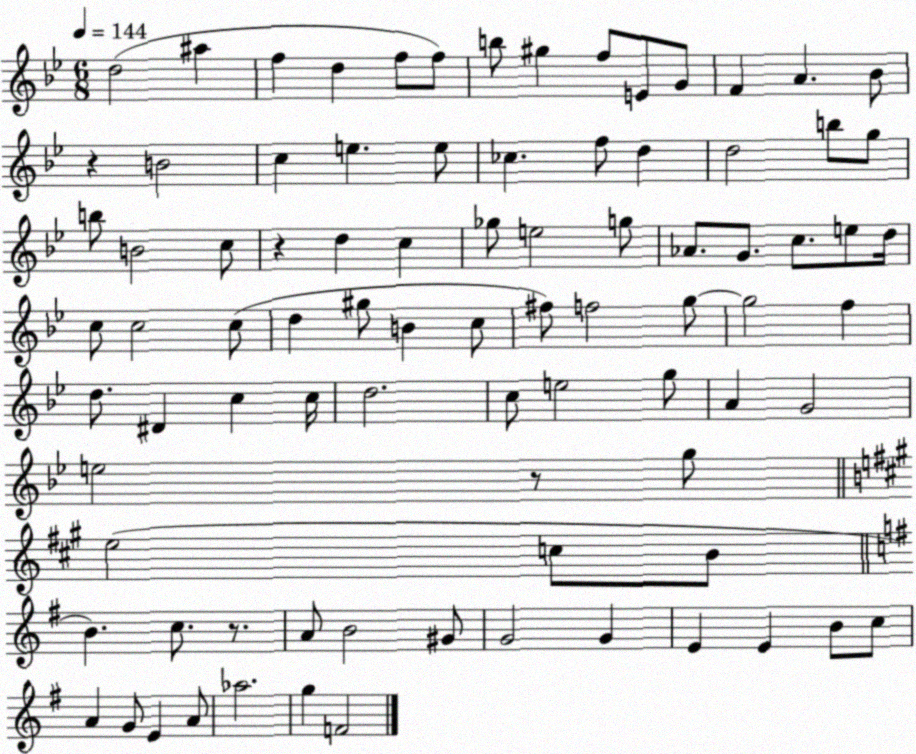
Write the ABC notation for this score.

X:1
T:
M:6/8
L:1/8
Q:1/4=144
K:Bb
(d4 ^a2 | f2 d2 f f) | =b ^g2 f =E =G | F2 A3 B |
z2 =B4 | c2 =e3 =e | _c3 f d2 | d4 =b g |
=b =B4 c | z2 d2 c2 | _g =e4 =g | _A3/2 G3/2 c3/2 =e d/2 |
c c4 (c | d2 ^g =B2 c | ^f) =f4 g- | g4 f2 |
d3/2 ^D2 c2 c/2 | d6 | c =e4 g | A2 G4 |
=e4 z g ||
K:A
(e4 =c B ||
K:G
B3) c3/2 z3/2 | A B4 ^G | G4 G2 | E2 E2 B c |
A2 G E2 A | _a6 | g2 =F4 |]